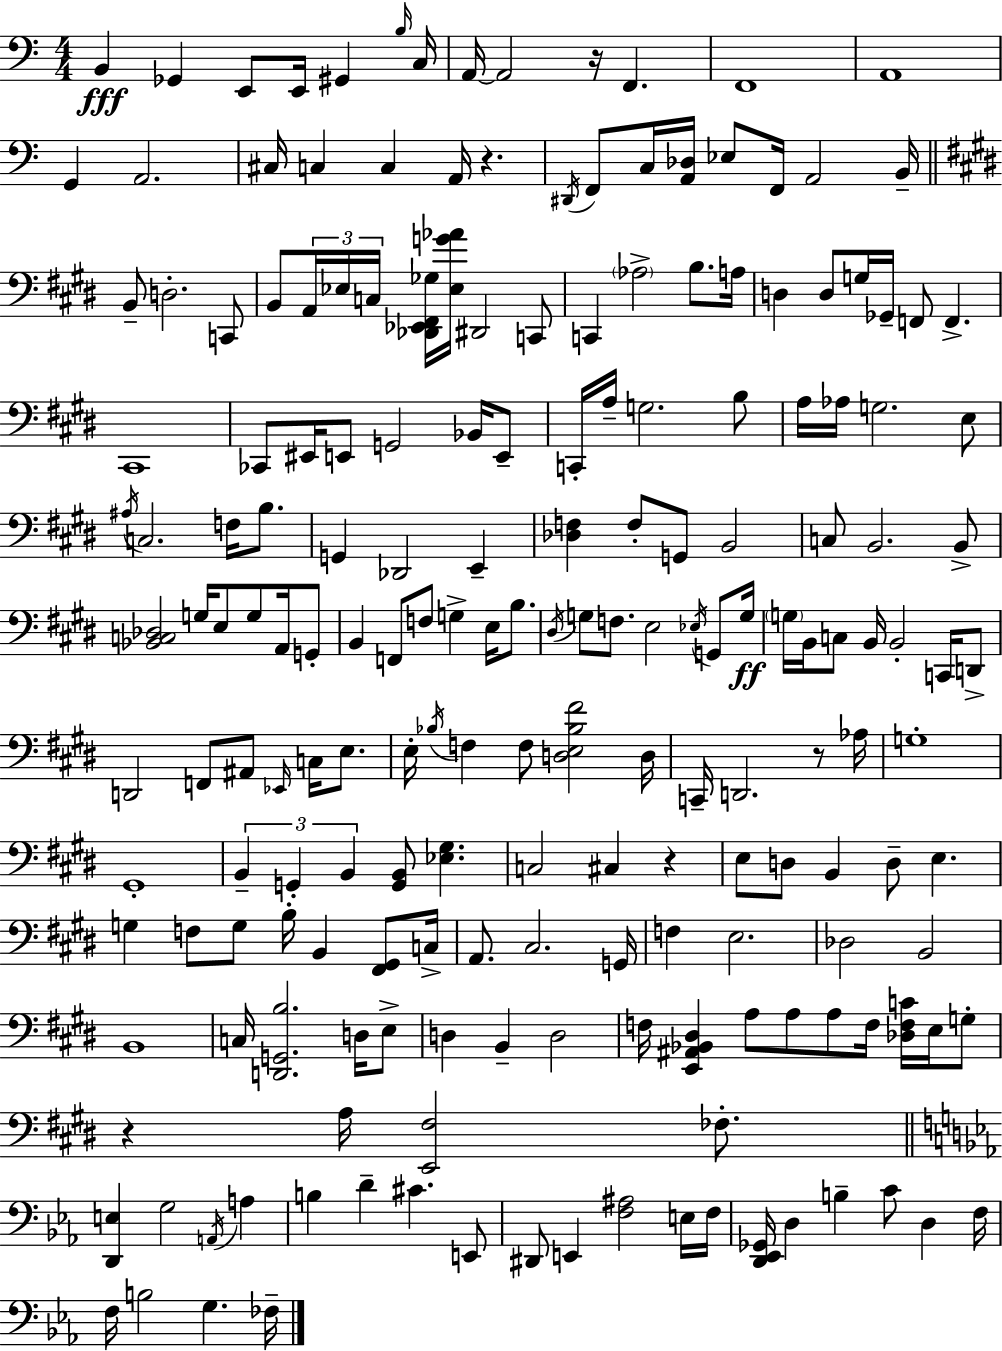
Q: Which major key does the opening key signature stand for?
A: C major